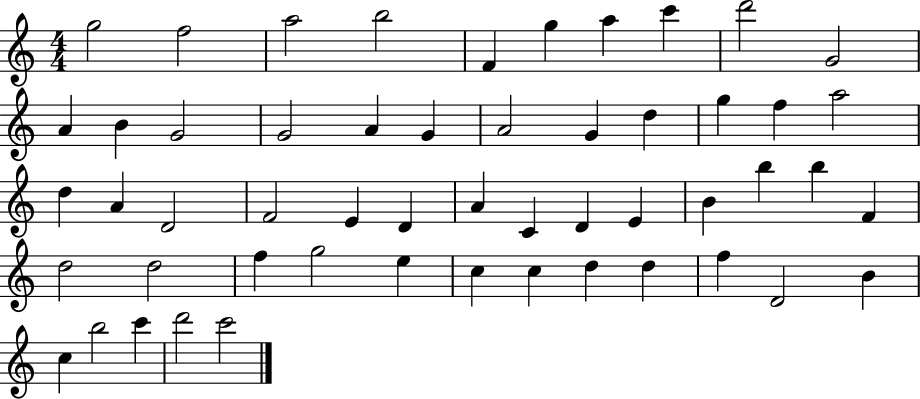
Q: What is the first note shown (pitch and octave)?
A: G5